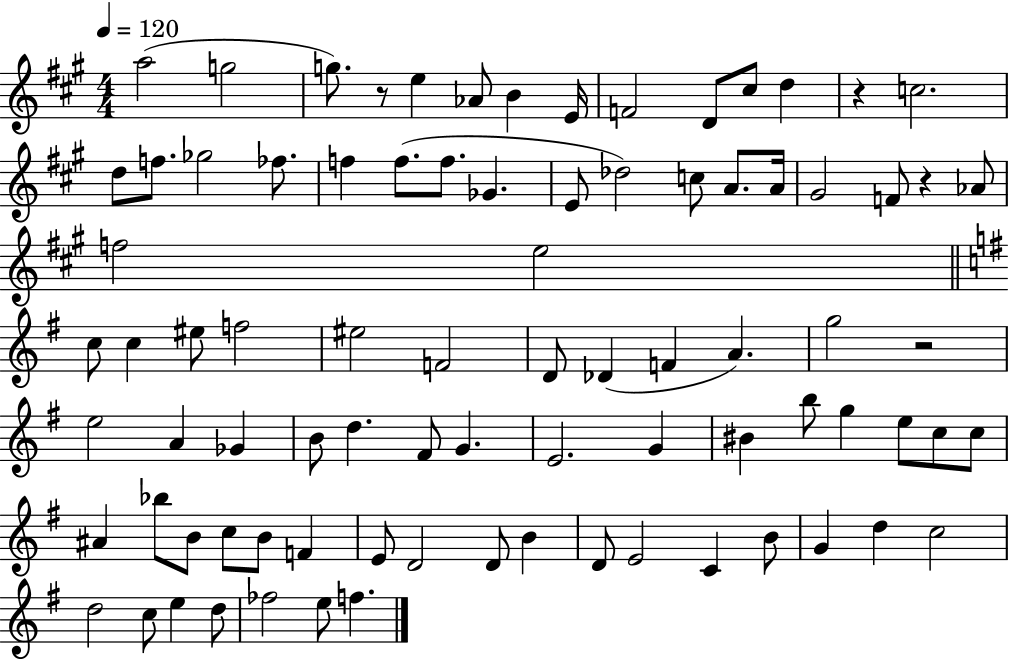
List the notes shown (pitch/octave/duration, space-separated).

A5/h G5/h G5/e. R/e E5/q Ab4/e B4/q E4/s F4/h D4/e C#5/e D5/q R/q C5/h. D5/e F5/e. Gb5/h Fb5/e. F5/q F5/e. F5/e. Gb4/q. E4/e Db5/h C5/e A4/e. A4/s G#4/h F4/e R/q Ab4/e F5/h E5/h C5/e C5/q E#5/e F5/h E#5/h F4/h D4/e Db4/q F4/q A4/q. G5/h R/h E5/h A4/q Gb4/q B4/e D5/q. F#4/e G4/q. E4/h. G4/q B#4/q B5/e G5/q E5/e C5/e C5/e A#4/q Bb5/e B4/e C5/e B4/e F4/q E4/e D4/h D4/e B4/q D4/e E4/h C4/q B4/e G4/q D5/q C5/h D5/h C5/e E5/q D5/e Fb5/h E5/e F5/q.